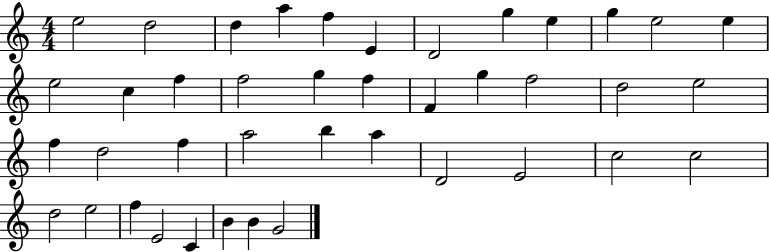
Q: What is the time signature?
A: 4/4